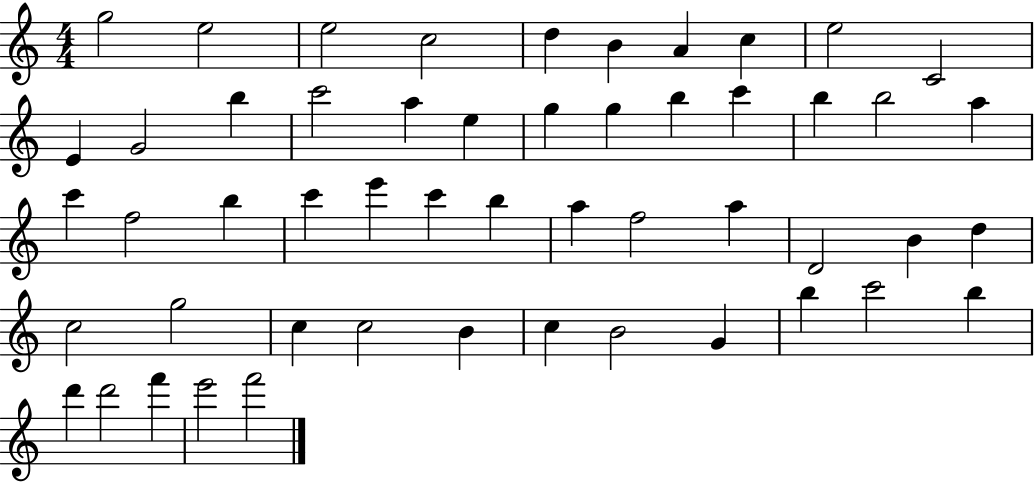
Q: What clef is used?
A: treble